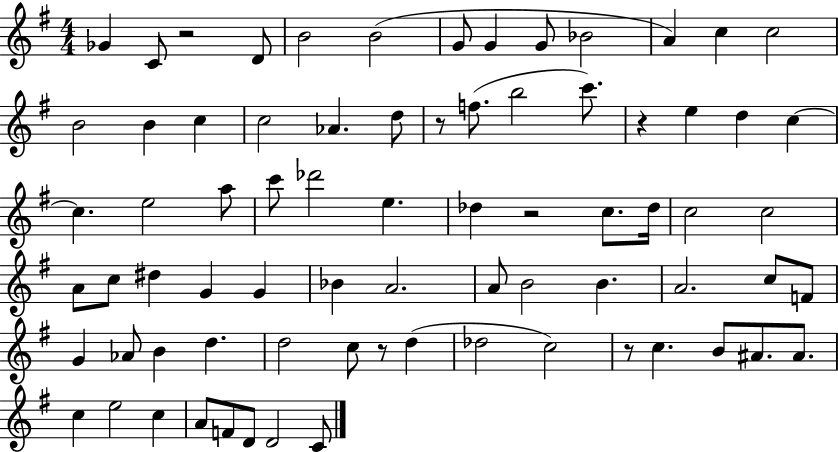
{
  \clef treble
  \numericTimeSignature
  \time 4/4
  \key g \major
  ges'4 c'8 r2 d'8 | b'2 b'2( | g'8 g'4 g'8 bes'2 | a'4) c''4 c''2 | \break b'2 b'4 c''4 | c''2 aes'4. d''8 | r8 f''8.( b''2 c'''8.) | r4 e''4 d''4 c''4~ | \break c''4. e''2 a''8 | c'''8 des'''2 e''4. | des''4 r2 c''8. des''16 | c''2 c''2 | \break a'8 c''8 dis''4 g'4 g'4 | bes'4 a'2. | a'8 b'2 b'4. | a'2. c''8 f'8 | \break g'4 aes'8 b'4 d''4. | d''2 c''8 r8 d''4( | des''2 c''2) | r8 c''4. b'8 ais'8. ais'8. | \break c''4 e''2 c''4 | a'8 f'8 d'8 d'2 c'8 | \bar "|."
}